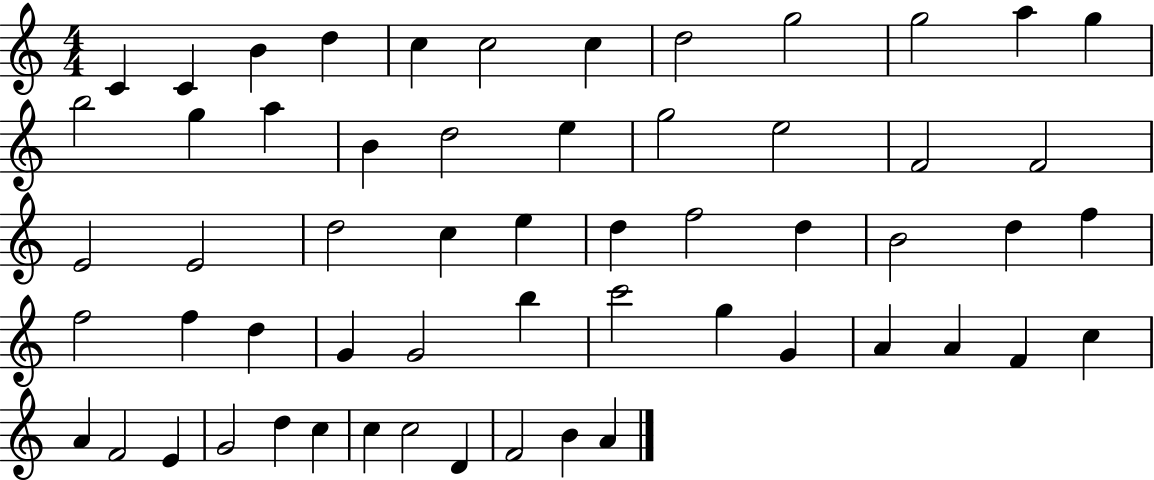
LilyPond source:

{
  \clef treble
  \numericTimeSignature
  \time 4/4
  \key c \major
  c'4 c'4 b'4 d''4 | c''4 c''2 c''4 | d''2 g''2 | g''2 a''4 g''4 | \break b''2 g''4 a''4 | b'4 d''2 e''4 | g''2 e''2 | f'2 f'2 | \break e'2 e'2 | d''2 c''4 e''4 | d''4 f''2 d''4 | b'2 d''4 f''4 | \break f''2 f''4 d''4 | g'4 g'2 b''4 | c'''2 g''4 g'4 | a'4 a'4 f'4 c''4 | \break a'4 f'2 e'4 | g'2 d''4 c''4 | c''4 c''2 d'4 | f'2 b'4 a'4 | \break \bar "|."
}